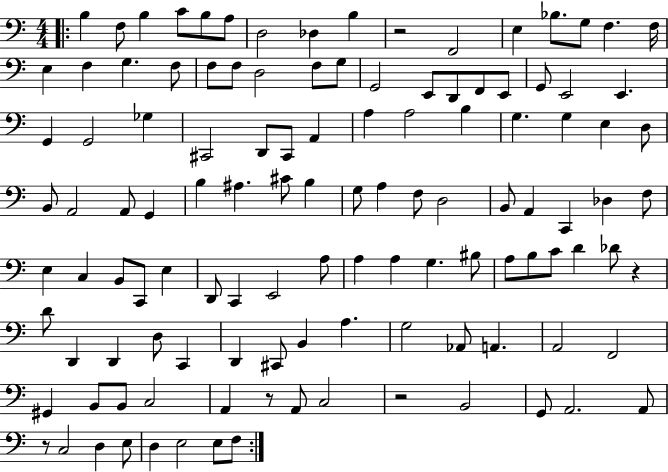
{
  \clef bass
  \numericTimeSignature
  \time 4/4
  \key c \major
  \repeat volta 2 { \bar ".|:" b4 f8 b4 c'8 b8 a8 | d2 des4 b4 | r2 f,2 | e4 bes8. g8 f4. f16 | \break e4 f4 g4. f8 | f8 f8 d2 f8 g8 | g,2 e,8 d,8 f,8 e,8 | g,8 e,2 e,4. | \break g,4 g,2 ges4 | cis,2 d,8 cis,8 a,4 | a4 a2 b4 | g4. g4 e4 d8 | \break b,8 a,2 a,8 g,4 | b4 ais4. cis'8 b4 | g8 a4 f8 d2 | b,8 a,4 c,4 des4 f8 | \break e4 c4 b,8 c,8 e4 | d,8 c,4 e,2 a8 | a4 a4 g4. bis8 | a8 b8 c'8 d'4 des'8 r4 | \break d'8 d,4 d,4 d8 c,4 | d,4 cis,8 b,4 a4. | g2 aes,8 a,4. | a,2 f,2 | \break gis,4 b,8 b,8 c2 | a,4 r8 a,8 c2 | r2 b,2 | g,8 a,2. a,8 | \break r8 c2 d4 e8 | d4 e2 e8 f8 | }
}